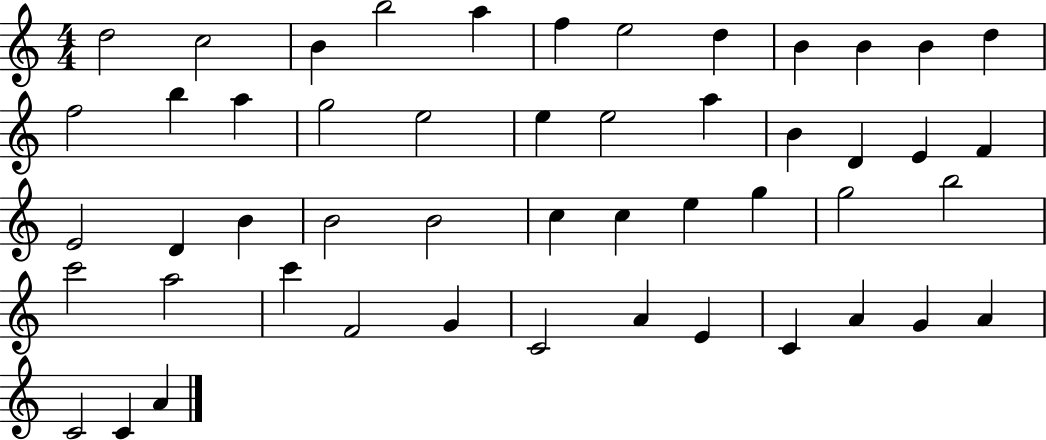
{
  \clef treble
  \numericTimeSignature
  \time 4/4
  \key c \major
  d''2 c''2 | b'4 b''2 a''4 | f''4 e''2 d''4 | b'4 b'4 b'4 d''4 | \break f''2 b''4 a''4 | g''2 e''2 | e''4 e''2 a''4 | b'4 d'4 e'4 f'4 | \break e'2 d'4 b'4 | b'2 b'2 | c''4 c''4 e''4 g''4 | g''2 b''2 | \break c'''2 a''2 | c'''4 f'2 g'4 | c'2 a'4 e'4 | c'4 a'4 g'4 a'4 | \break c'2 c'4 a'4 | \bar "|."
}